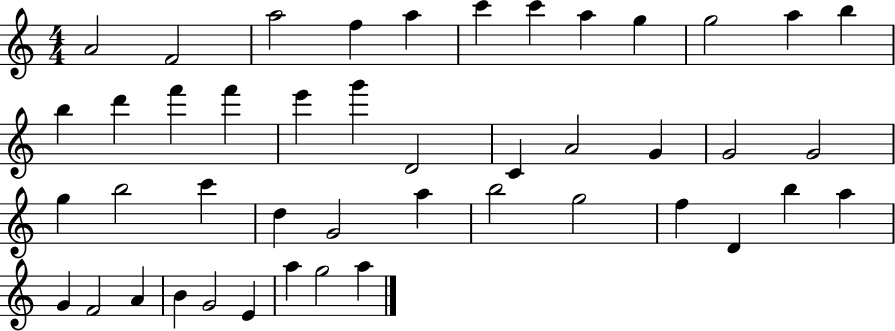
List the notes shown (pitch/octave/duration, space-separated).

A4/h F4/h A5/h F5/q A5/q C6/q C6/q A5/q G5/q G5/h A5/q B5/q B5/q D6/q F6/q F6/q E6/q G6/q D4/h C4/q A4/h G4/q G4/h G4/h G5/q B5/h C6/q D5/q G4/h A5/q B5/h G5/h F5/q D4/q B5/q A5/q G4/q F4/h A4/q B4/q G4/h E4/q A5/q G5/h A5/q